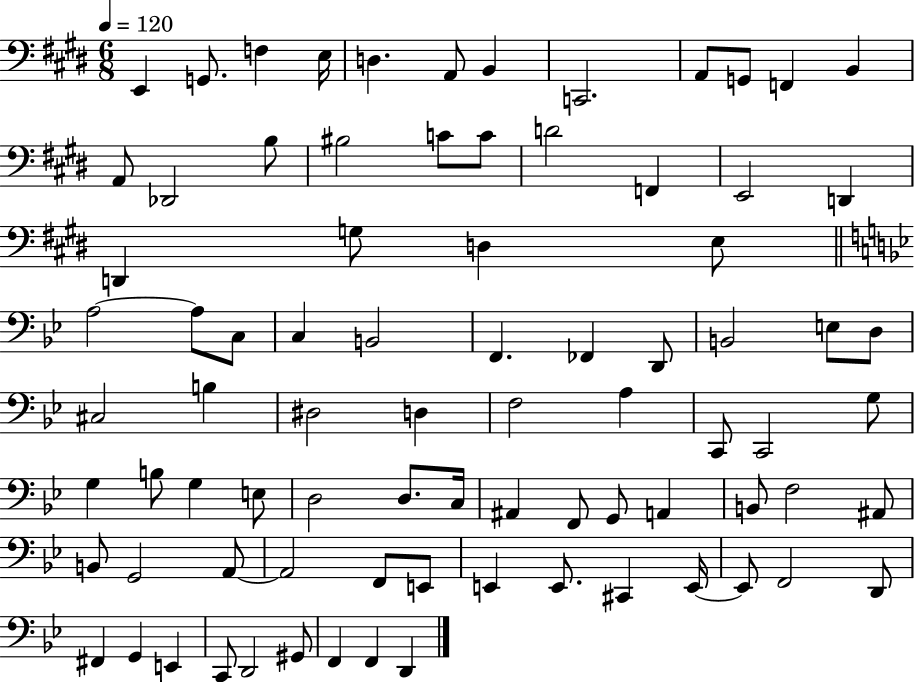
X:1
T:
M:6/8
L:1/8
Q:1/4=120
K:E clef=bass
E,,2 =G,,3/2 =F,2 E,/2 | =D,3 A,, B,,2 | =C,,6 | A,, =G,, =F,,2 B,,2 |
A,, _D,,4 B, | ^B,4 =C =C | =D4 =F,,2 | E,,4 =D,,2 |
=D,,2 =G, =D,2 E, ||
K:Gm clef=bass
A,4- A, C, | C,2 =B,,4 | F,,3 _F,,2 D,, | =B,,4 =E, D, |
^C,4 =B,2 | ^D,4 =D,2 | F,4 A,2 | C,, C,,4 G, |
G,2 =B, G,2 =E, | D,4 D,3/2 C,/2 | ^A,,2 F,, G,, =A,,2 | =B,, F,4 ^A,, |
=B,, G,,4 A,,- | A,,4 F,, =E,, | =E,,2 =E,,3/2 ^C,,2 =E,,/2- | =E,, F,,4 D,, |
^F,,2 G,,2 =E,,2 | C,, D,,4 ^G,, | F,,2 F,,2 D,,2 |]